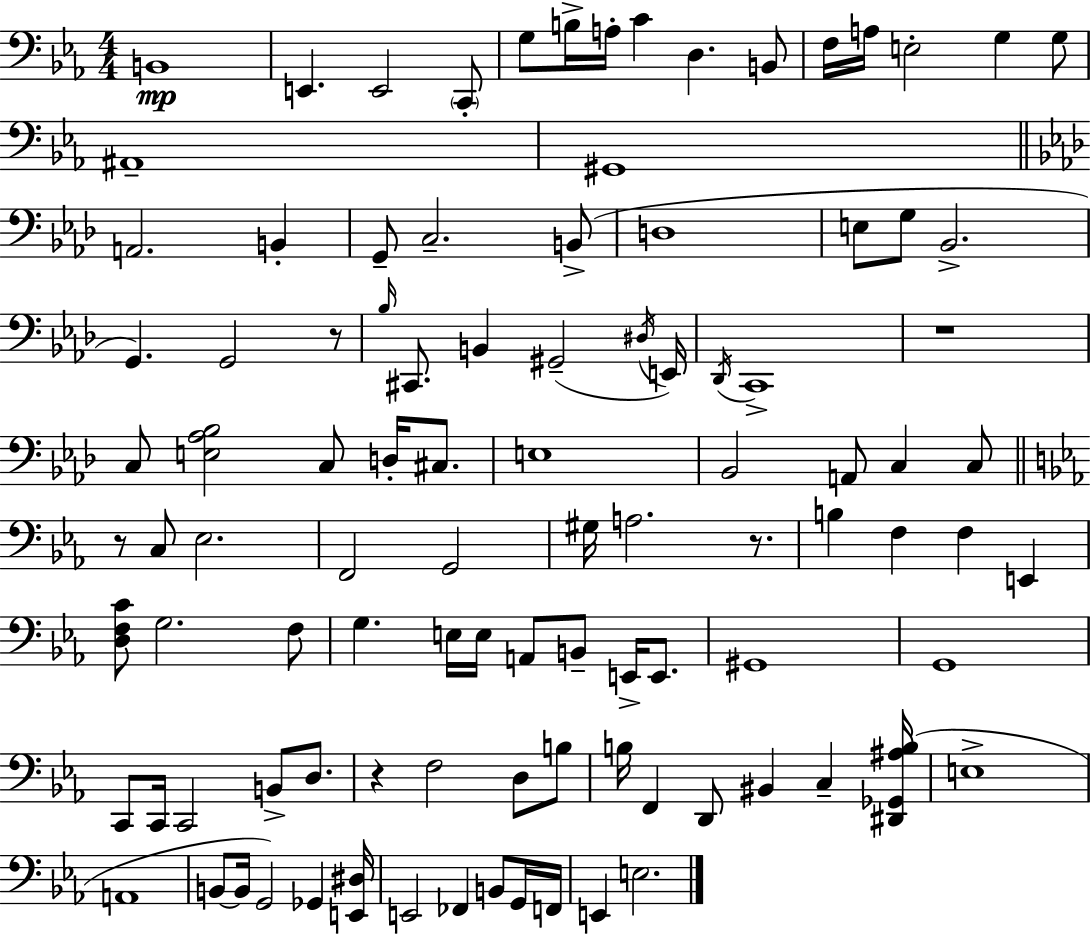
X:1
T:
M:4/4
L:1/8
K:Cm clef=bass
!mp!=B,,8 | =E,,3 =E,,4 .C,, | G, !accent!=B,/2 .=A,/2 C2 D,3 =B,, | F,/2 =A,/2 .=E,4 G,2 G, |
!tenuto!^A,,8 | ^G,,8 ||
K:Ab clef=bass
=A,,6 .=B,,2 | !tenuto!G,, !tenuto!C,6 (!accent!=B,, | =D,8 | =E, G, !accent!B,,6 |
G,,3) G,,4 z | {B,/2} ^C,,3/2 =B,,2 (!tenuto!^G,,4 {/^D,/2} =E,,/2) | {/D,,/2} !accent!C,,8 | z8 |
C, [=E,A,B,]4 C, .=D,/2 ^C,3/2 | =E,8 | B,,4 =A,, C,2 C, ||
K:Cm clef=bass
z C, E,6 | F,,4 G,,4 | ^G,/2 =A,6 z3/2 | =B,2 F,2 F,2 =E,,2 |
[D,F,C] G,6 F, | G,3 =E,/2 =E,/2 =A,, !tenuto!=B,, !accent!=E,,/2 =E,,3/2 | ^G,,8 | G,,8 |
C,, C,,/2 C,,4 !accent!=B,, D,3/2 | z2 F,4 D, =B, | =B,/2 F,,2 D,, ^B,,2 !tenuto!C,2 ([^D,,_G,,^A,=B,]/2 | !accent!=E,8 |
=A,,8 | =B,,- =B,,/2 G,,4) _G,,2 [=E,,^D,]/2 | =E,,4 _F,,2 =B,, G,,/2 =F,,/2 | =E,,2 =E,6 |]